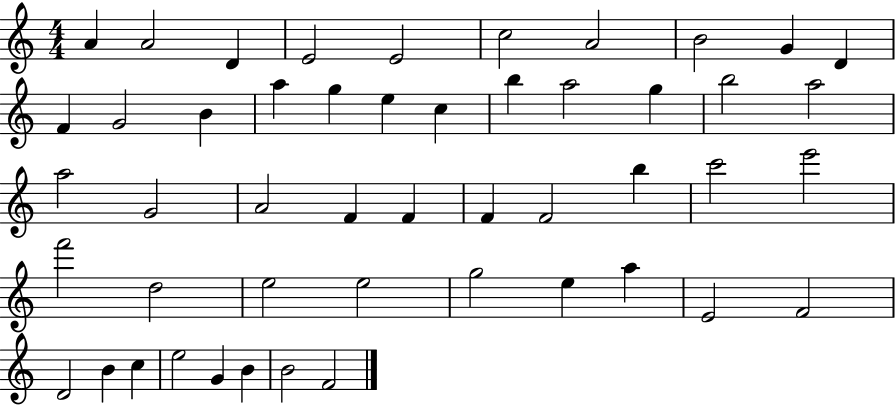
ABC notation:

X:1
T:
M:4/4
L:1/8
K:C
A2 A4 D2 | E4 E4 | c4 A4 | B4 G2 D2 |
F2 G4 B2 | a2 g2 e2 c2 | b2 a4 g2 | b4 a4 |
a4 G4 | A4 F2 F2 | F2 F4 b2 | c'4 e'4 |
f'4 d4 | e4 e4 | g4 e2 a2 | E4 F4 |
D4 B2 c2 | e4 G2 B2 | B4 F4 |]